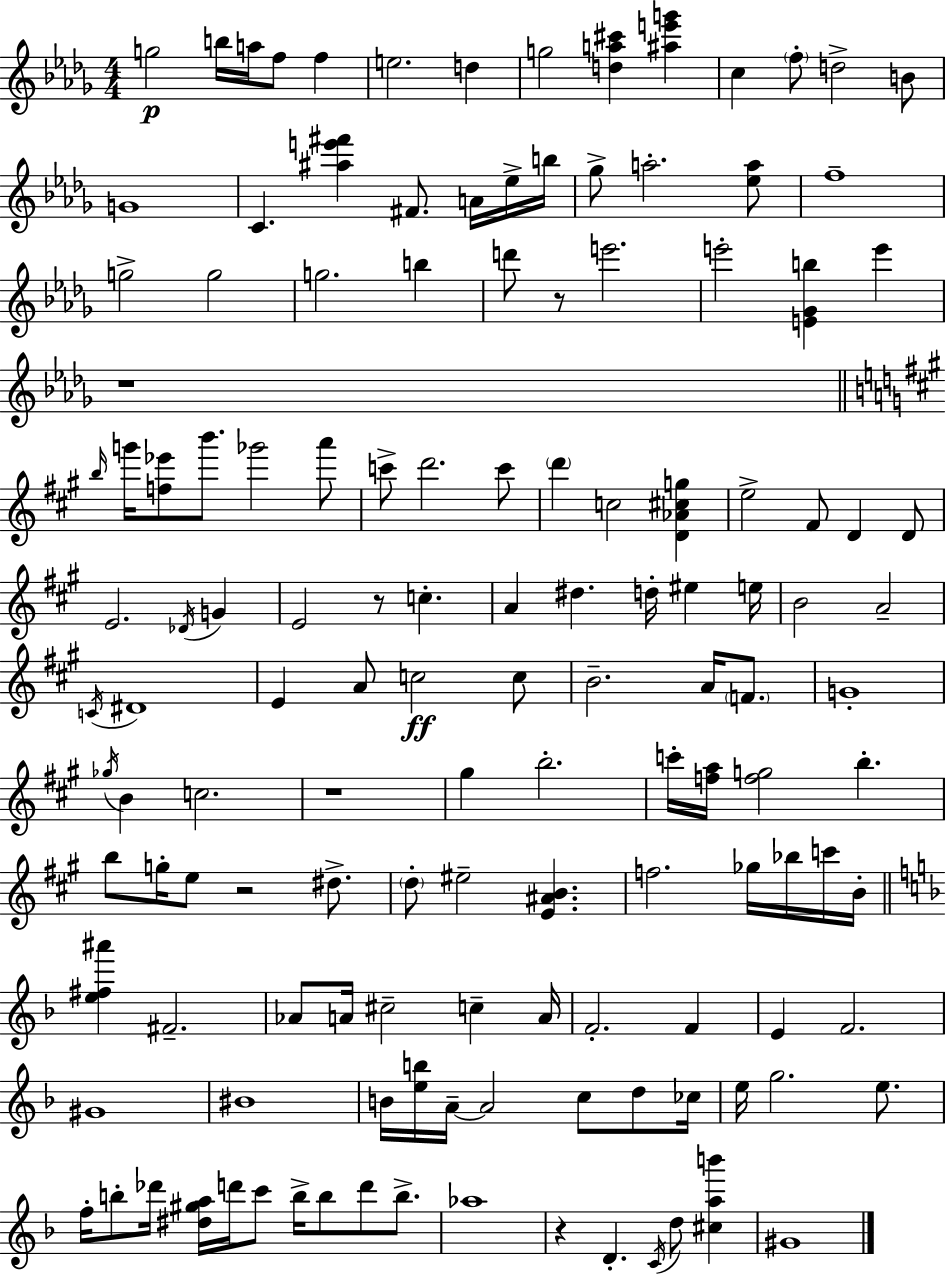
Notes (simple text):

G5/h B5/s A5/s F5/e F5/q E5/h. D5/q G5/h [D5,A5,C#6]/q [A#5,E6,G6]/q C5/q F5/e D5/h B4/e G4/w C4/q. [A#5,E6,F#6]/q F#4/e. A4/s Eb5/s B5/s Gb5/e A5/h. [Eb5,A5]/e F5/w G5/h G5/h G5/h. B5/q D6/e R/e E6/h. E6/h [E4,Gb4,B5]/q E6/q R/w {B5/s} G6/s [F5,Eb6]/e B6/e. Gb6/h A6/e C6/e D6/h. C6/e D6/q C5/h [D4,Ab4,C#5,G5]/q E5/h F#4/e D4/q D4/e E4/h. {Db4/s} G4/q E4/h R/e C5/q. A4/q D#5/q. D5/s E#5/q E5/s B4/h A4/h {C4/s} D#4/w E4/q A4/e C5/h C5/e B4/h. A4/s F4/e. G4/w {Gb5/s} B4/q C5/h. R/w G#5/q B5/h. C6/s [F5,A5]/s [F5,G5]/h B5/q. B5/e G5/s E5/e R/h D#5/e. D5/e E#5/h [E4,A#4,B4]/q. F5/h. Gb5/s Bb5/s C6/s B4/s [E5,F#5,A#6]/q F#4/h. Ab4/e A4/s C#5/h C5/q A4/s F4/h. F4/q E4/q F4/h. G#4/w B#4/w B4/s [E5,B5]/s A4/s A4/h C5/e D5/e Cb5/s E5/s G5/h. E5/e. F5/s B5/e Db6/s [D#5,G#5,A5]/s D6/s C6/e B5/s B5/e D6/e B5/e. Ab5/w R/q D4/q. {C4/s} D5/e [C#5,A5,B6]/q G#4/w